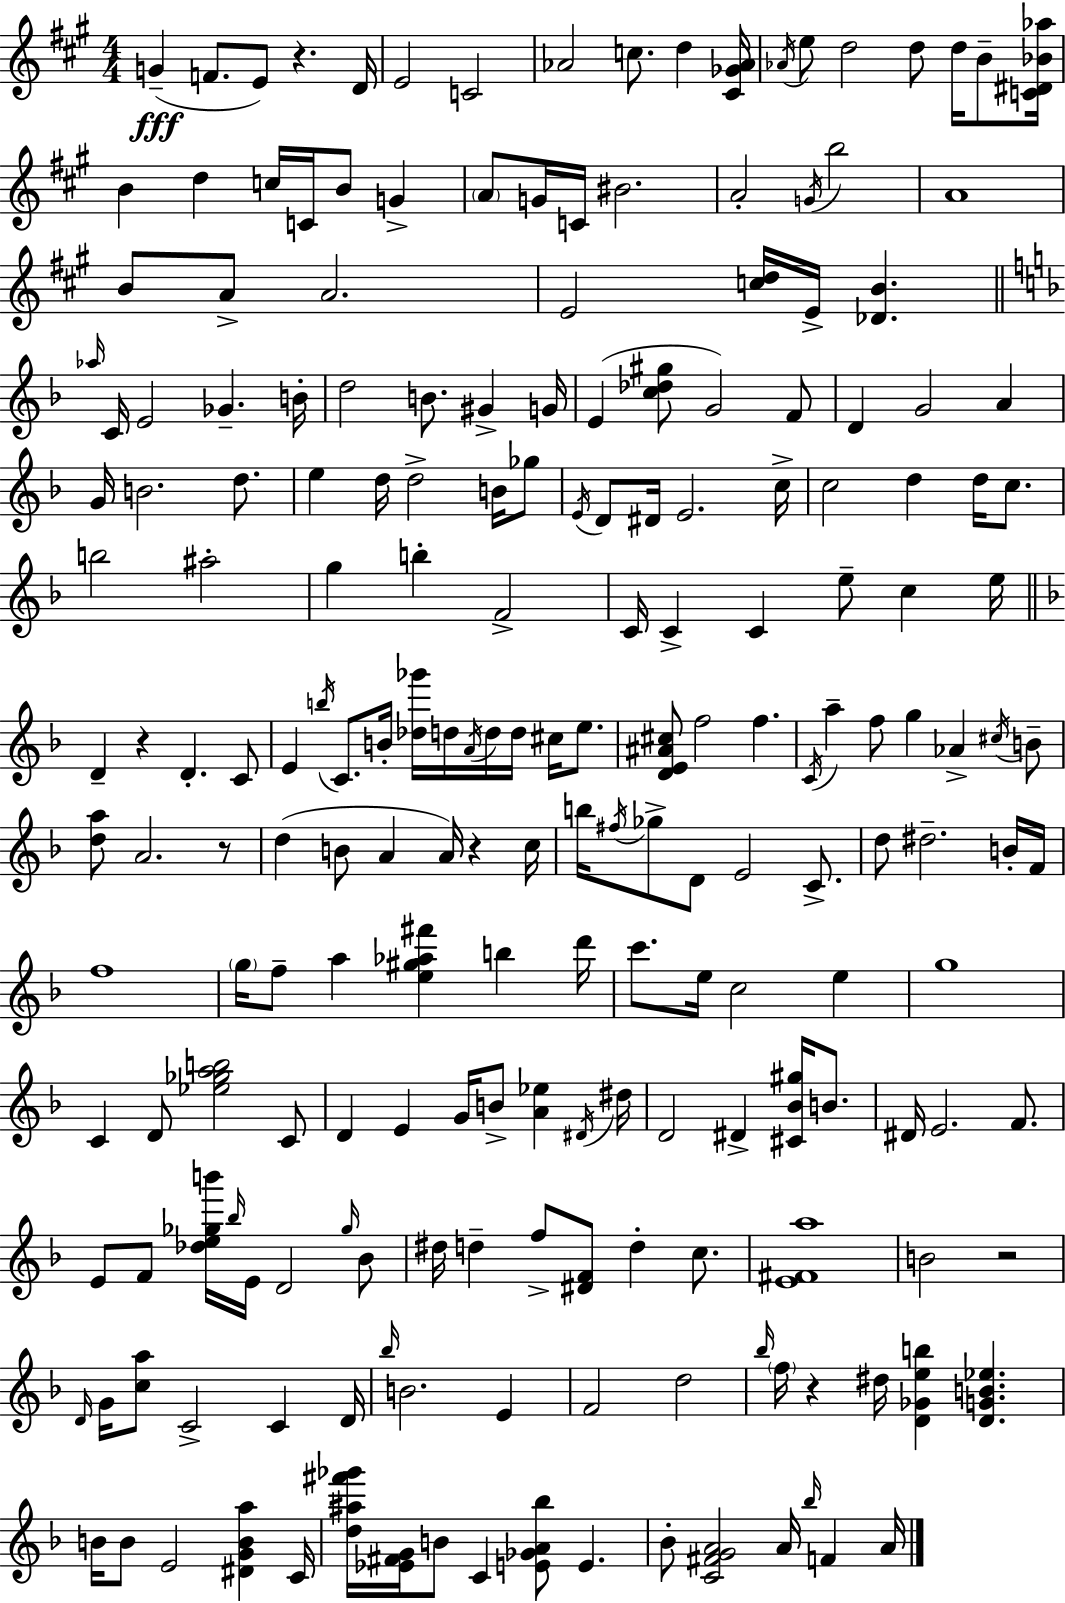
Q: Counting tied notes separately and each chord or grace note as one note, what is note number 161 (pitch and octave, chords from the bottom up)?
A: Bb4